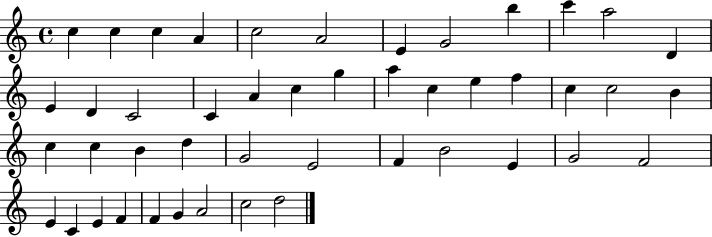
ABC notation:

X:1
T:
M:C
L:1/8
K:C
c2 c2 c2 A2 | c4 A4 | E2 G4 b2 | c'2 a4 D2 |
E2 D2 C4 | C2 A2 c2 g2 | a2 c2 e2 f2 | c2 c4 B2 |
c2 c2 B2 d2 | G4 E4 | F2 B4 E2 | G4 F4 |
E2 C2 E2 F2 | F2 G2 A4 | c4 d4 |]